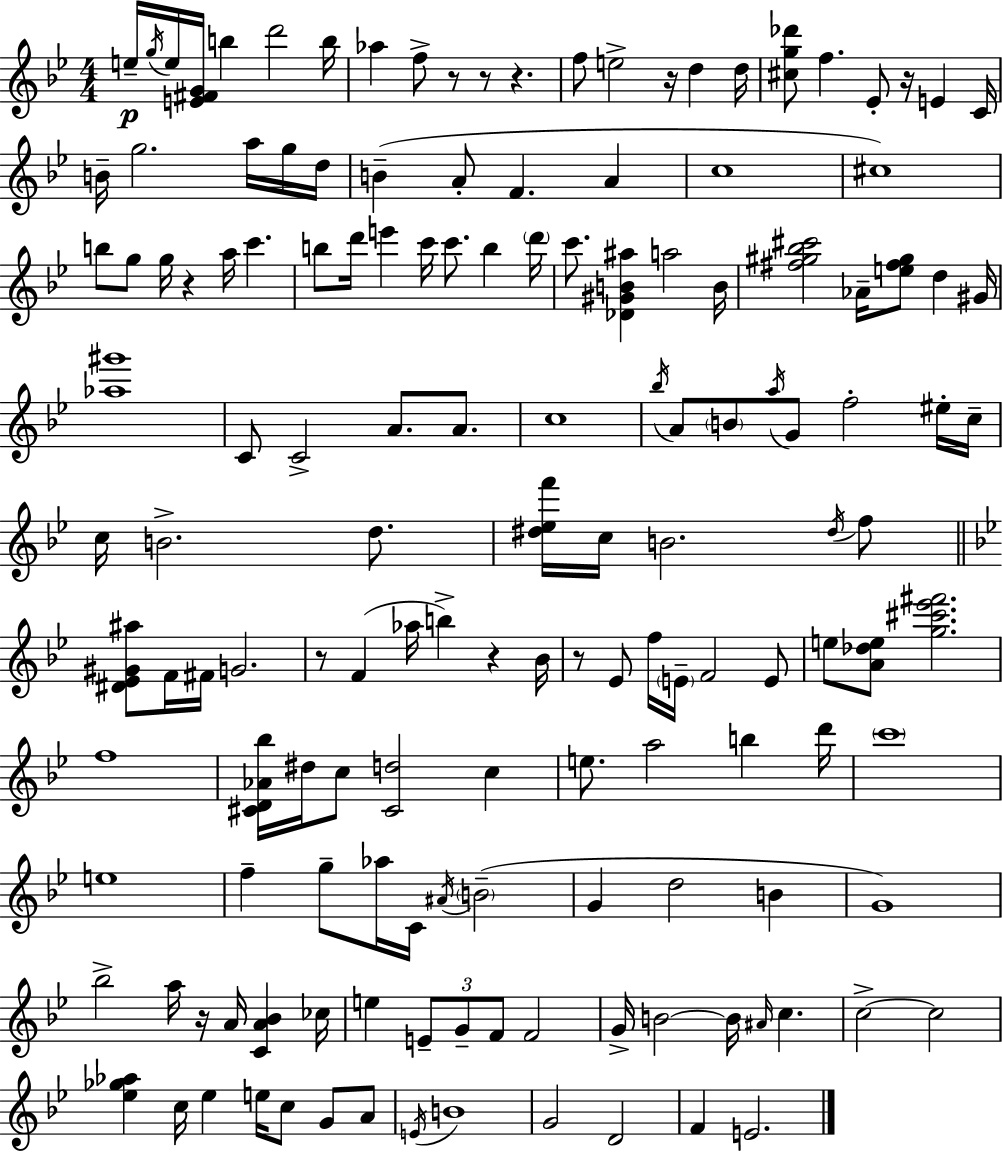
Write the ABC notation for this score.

X:1
T:
M:4/4
L:1/8
K:Bb
!p!!tenuto!=e/2 {/g/2} =e/2 [=E^FG]/2 =b2 d'4 =b/2 | _a2 !accent!f z z z3 | f !accent!=e4 z/2 d2 d/2 | [^cg_d'] f3 .E z/2 =E2 =C/2 |
!tenuto!=B/2 g6 a/2 g/2 d/2 | (!tenuto!=B2 .A F3 A2 | c8 | ^c8) |
=b g g/2 z2 a/2 c'3 | =b d'/2 =e'2 c'/2 c'3/2 =b2 d'/2 | c'3/2 [_D^G=B^a]2 =a4 =B/2 | [^f^gb^c']4 !tenuto!_A/2 [=e^f^g] d2 ^G/2 |
[_a^g']8 | C !accent!C4 A3/2 A3/2 | c8 | {/b/2} A =B {/a/2} G .f4 .^e/2 !tenuto!c/2 |
c/2 !accent!=B6 d3/2 | [^def']/2 c/2 =B6 {/^d/2} f ||
K:Gm
[^DE^G^a] F/2 ^F/2 =G6 | z (F2 _a/2 !accent!=b2) z2 _B/2 | z E f/2 !tenuto!=E/2 F4 =E | =e [A_d=e] [g^c'_e'^f']6 |
f8 | [^CD_Ab]/2 ^d/2 =c [^C=d]4 =c2 | =e3/2 a4 =b2 d'/2 | c'8 |
=e8 | !tenuto!f2 !tenuto!g _a/2 C/2 {/^A/2} (!tenuto!=B4 | G2 d4 =B2 | G8) |
!accent!b4 a/2 z/2 A/2 [CAB]2 _c/2 | =e2 (3!tenuto!=E !tenuto!G F F4 | !accent!G/2 =B4- =B/2 {^A/2} c3 | !accent!c4- c4 |
[e_g_a]2 c/2 e2 =e/2 c =G =A | {/=E/2} =B8 | G4 D4 | F2 =E6 |]